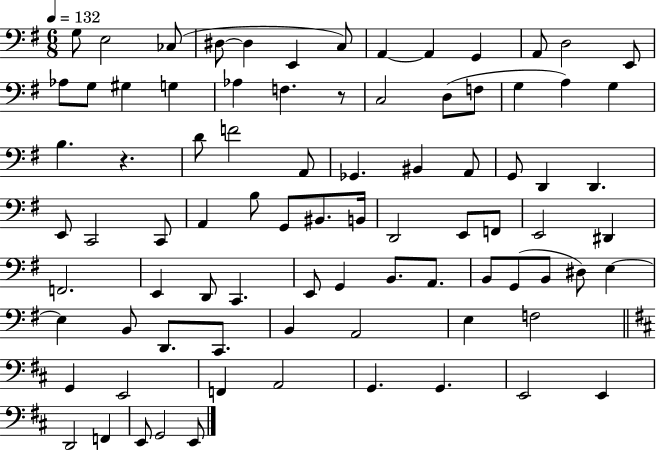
X:1
T:
M:6/8
L:1/8
Q:1/4=132
K:G clef=bass
G, E,4 (_C, | ^D,- ^D,2 E,,2 C,) | A,,2- A,,2 G,,2 | A,, D,4 E,, |
_A, G, ^G,2 =G,2 | _A,2 =F,3 z | C,4 (D, =F, | G,2 A,2) G,2 |
B,3 z3 | D =F4 A,, | _G,,3 ^B,,2 A,, | G,, D,,2 D,,3 |
E,, C,,4 C,, | A,,2 B, G,, ^B,,3/2 =B,,/2 | D,,4 E,, =F,, | E,,4 ^D,,2 |
=F,,6 | E,,2 D,, C,,3 | E,, G,,2 B,,3/2 A,,3/2 | B,, (G,, B,, ^D,) E,2- |
E,2 B,, D,,3/2 C,,3/2 | B,,2 A,,4 | E,2 =F,4 ||
K:D clef=bass
G,,2 E,,4 | =F,,2 A,,4 | G,,3 G,,3 | E,,4 E,,2 |
D,,4 =F,,2 | E,, G,,4 E,, |]